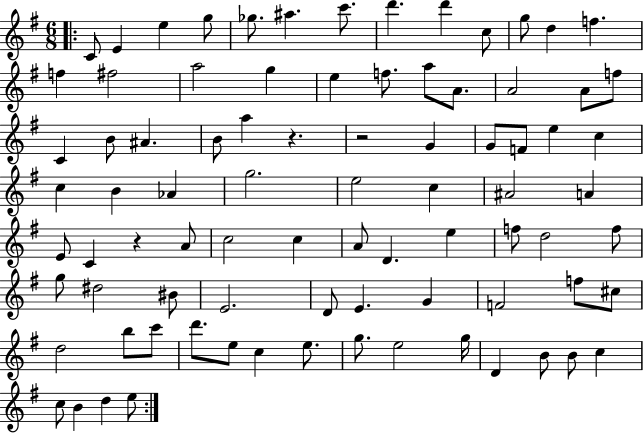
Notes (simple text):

C4/e E4/q E5/q G5/e Gb5/e. A#5/q. C6/e. D6/q. D6/q C5/e G5/e D5/q F5/q. F5/q F#5/h A5/h G5/q E5/q F5/e. A5/e A4/e. A4/h A4/e F5/e C4/q B4/e A#4/q. B4/e A5/q R/q. R/h G4/q G4/e F4/e E5/q C5/q C5/q B4/q Ab4/q G5/h. E5/h C5/q A#4/h A4/q E4/e C4/q R/q A4/e C5/h C5/q A4/e D4/q. E5/q F5/e D5/h F5/e G5/e D#5/h B#4/e E4/h. D4/e E4/q. G4/q F4/h F5/e C#5/e D5/h B5/e C6/e D6/e. E5/e C5/q E5/e. G5/e. E5/h G5/s D4/q B4/e B4/e C5/q C5/e B4/q D5/q E5/e